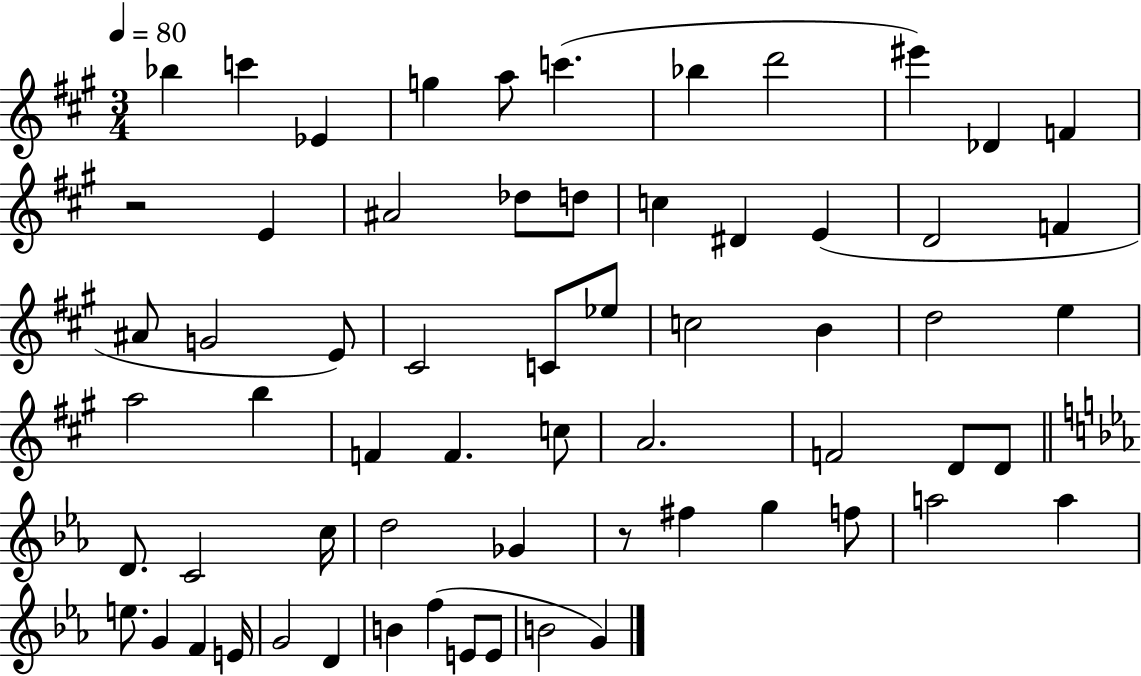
{
  \clef treble
  \numericTimeSignature
  \time 3/4
  \key a \major
  \tempo 4 = 80
  bes''4 c'''4 ees'4 | g''4 a''8 c'''4.( | bes''4 d'''2 | eis'''4) des'4 f'4 | \break r2 e'4 | ais'2 des''8 d''8 | c''4 dis'4 e'4( | d'2 f'4 | \break ais'8 g'2 e'8) | cis'2 c'8 ees''8 | c''2 b'4 | d''2 e''4 | \break a''2 b''4 | f'4 f'4. c''8 | a'2. | f'2 d'8 d'8 | \break \bar "||" \break \key c \minor d'8. c'2 c''16 | d''2 ges'4 | r8 fis''4 g''4 f''8 | a''2 a''4 | \break e''8. g'4 f'4 e'16 | g'2 d'4 | b'4 f''4( e'8 e'8 | b'2 g'4) | \break \bar "|."
}